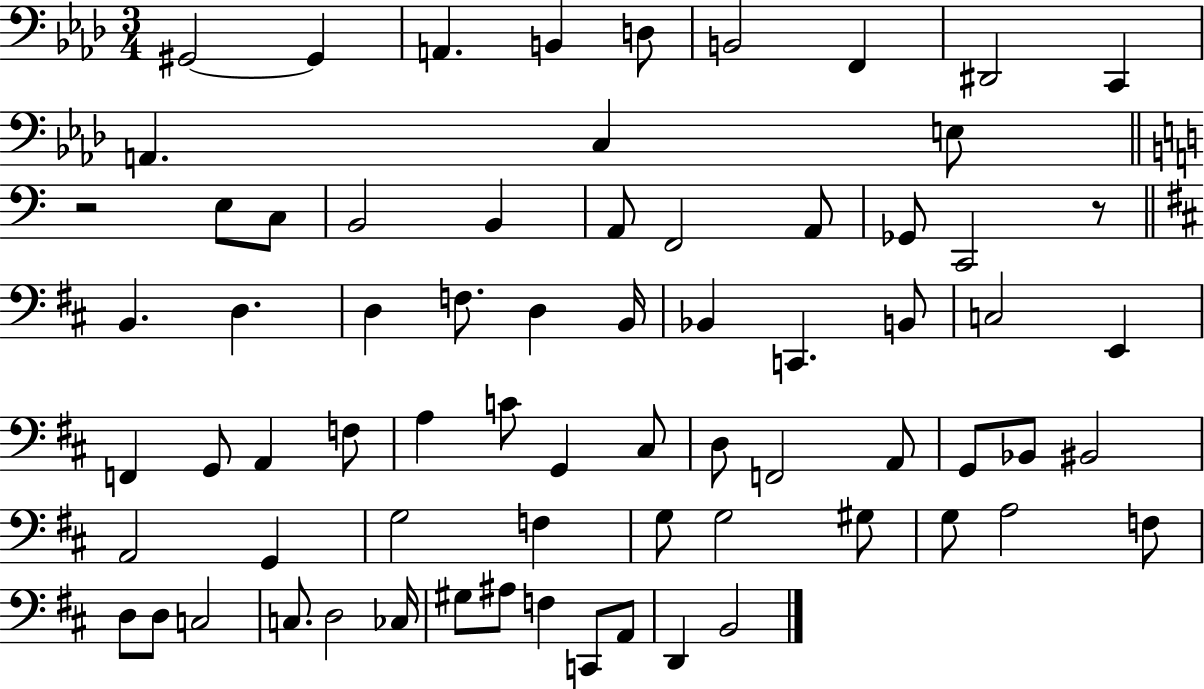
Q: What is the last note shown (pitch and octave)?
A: B2